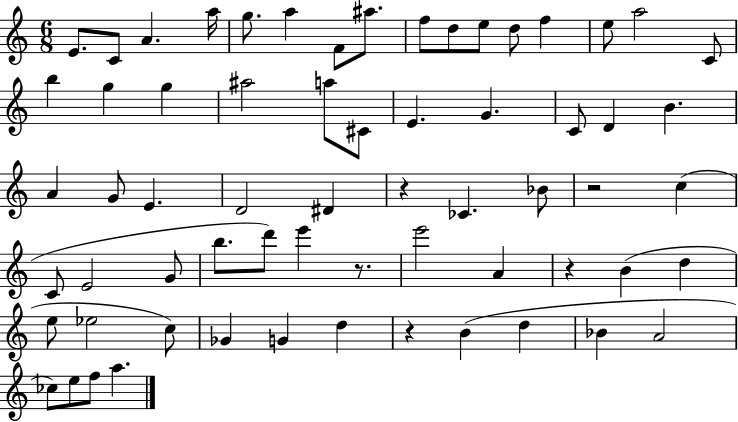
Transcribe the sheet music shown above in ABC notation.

X:1
T:
M:6/8
L:1/8
K:C
E3/2 C A3 a/2 | g3/2 a2 F ^a3/2 | f d e d f2 | e a4 C |
b2 g2 g2 | ^a4 =a ^C | E3 G3 | C D2 B3 |
A2 G E3 | D4 ^D2 | z2 _C3 _B | z4 (c2 |
C E4 G | b3/2 d') e'2 z3/2 | e'4 A2 | z2 (B2 d2 |
e _e4 c) | _G2 =G2 d2 | z2 (B2 d2 | _B2 A4 |
_c) e f a3 |]